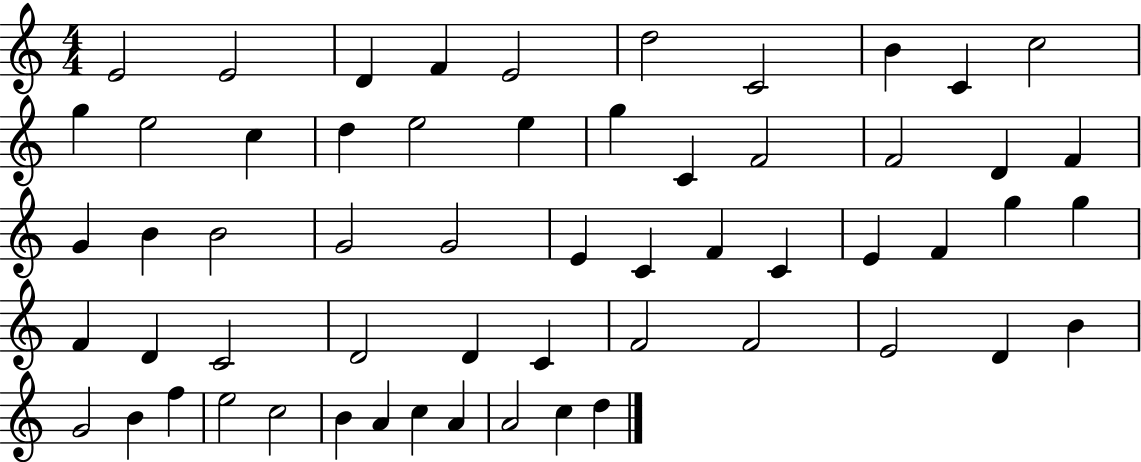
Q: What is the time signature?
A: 4/4